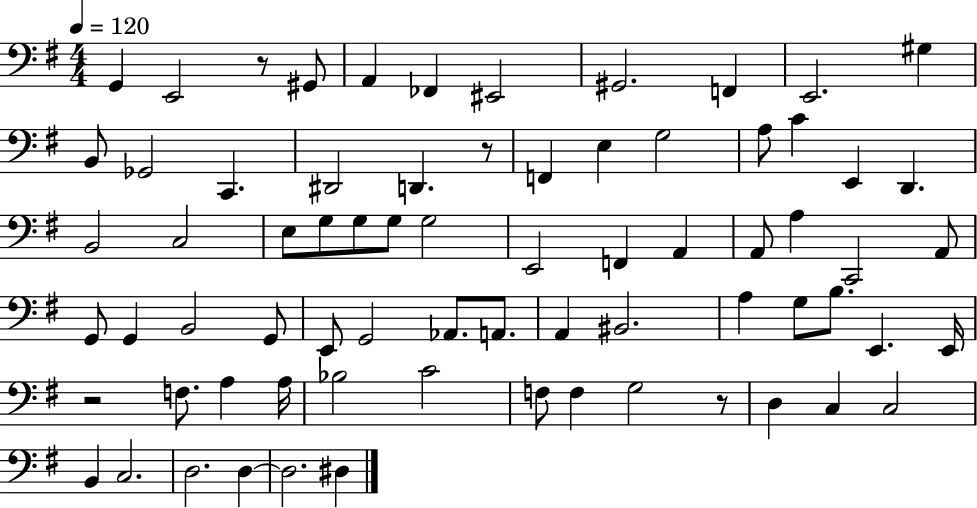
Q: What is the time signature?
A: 4/4